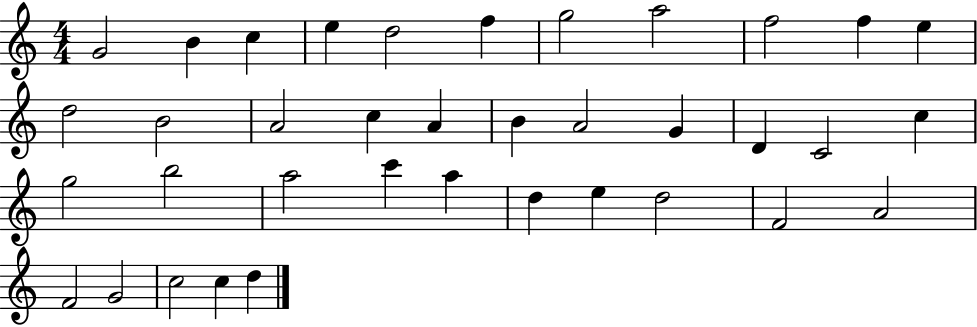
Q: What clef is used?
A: treble